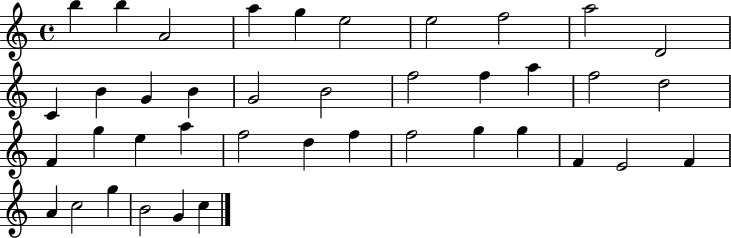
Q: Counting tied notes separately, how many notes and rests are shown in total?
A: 40